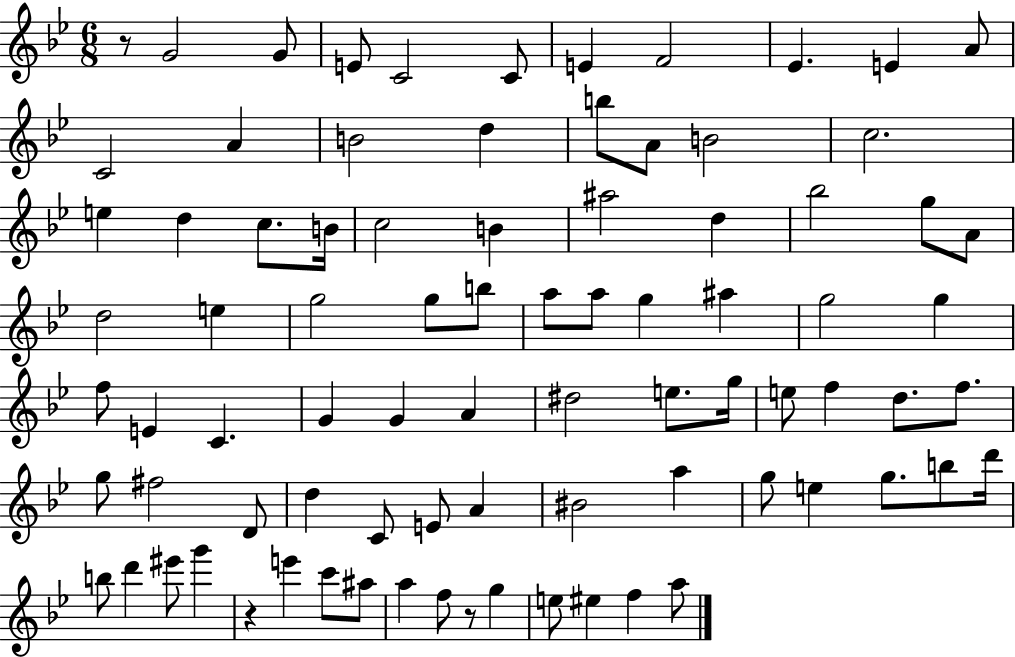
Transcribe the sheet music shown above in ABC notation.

X:1
T:
M:6/8
L:1/8
K:Bb
z G4 G | =E C4 C | =E2 F4 | E3 =E2 A |
C4 A2 | =B4 d2 | =b A =B4 | c6 |
=e2 d2 c3/2 =B/2 | c4 =B2 | ^a4 d2 | b4 g A |
d4 =e2 | g4 g =b | a a g2 ^a2 | g4 g2 |
f =E2 C3 | G2 G2 A2 | ^d4 =e3/2 g/2 | =e f2 d3/2 f3/2 |
g ^f4 D | d2 C =E A2 | ^B4 a2 | g =e2 g3/2 =b d'/2 |
=b d'2 ^e' g'2 | z2 =e'2 c' ^a | a2 f z g2 | =e ^e2 f2 a |]